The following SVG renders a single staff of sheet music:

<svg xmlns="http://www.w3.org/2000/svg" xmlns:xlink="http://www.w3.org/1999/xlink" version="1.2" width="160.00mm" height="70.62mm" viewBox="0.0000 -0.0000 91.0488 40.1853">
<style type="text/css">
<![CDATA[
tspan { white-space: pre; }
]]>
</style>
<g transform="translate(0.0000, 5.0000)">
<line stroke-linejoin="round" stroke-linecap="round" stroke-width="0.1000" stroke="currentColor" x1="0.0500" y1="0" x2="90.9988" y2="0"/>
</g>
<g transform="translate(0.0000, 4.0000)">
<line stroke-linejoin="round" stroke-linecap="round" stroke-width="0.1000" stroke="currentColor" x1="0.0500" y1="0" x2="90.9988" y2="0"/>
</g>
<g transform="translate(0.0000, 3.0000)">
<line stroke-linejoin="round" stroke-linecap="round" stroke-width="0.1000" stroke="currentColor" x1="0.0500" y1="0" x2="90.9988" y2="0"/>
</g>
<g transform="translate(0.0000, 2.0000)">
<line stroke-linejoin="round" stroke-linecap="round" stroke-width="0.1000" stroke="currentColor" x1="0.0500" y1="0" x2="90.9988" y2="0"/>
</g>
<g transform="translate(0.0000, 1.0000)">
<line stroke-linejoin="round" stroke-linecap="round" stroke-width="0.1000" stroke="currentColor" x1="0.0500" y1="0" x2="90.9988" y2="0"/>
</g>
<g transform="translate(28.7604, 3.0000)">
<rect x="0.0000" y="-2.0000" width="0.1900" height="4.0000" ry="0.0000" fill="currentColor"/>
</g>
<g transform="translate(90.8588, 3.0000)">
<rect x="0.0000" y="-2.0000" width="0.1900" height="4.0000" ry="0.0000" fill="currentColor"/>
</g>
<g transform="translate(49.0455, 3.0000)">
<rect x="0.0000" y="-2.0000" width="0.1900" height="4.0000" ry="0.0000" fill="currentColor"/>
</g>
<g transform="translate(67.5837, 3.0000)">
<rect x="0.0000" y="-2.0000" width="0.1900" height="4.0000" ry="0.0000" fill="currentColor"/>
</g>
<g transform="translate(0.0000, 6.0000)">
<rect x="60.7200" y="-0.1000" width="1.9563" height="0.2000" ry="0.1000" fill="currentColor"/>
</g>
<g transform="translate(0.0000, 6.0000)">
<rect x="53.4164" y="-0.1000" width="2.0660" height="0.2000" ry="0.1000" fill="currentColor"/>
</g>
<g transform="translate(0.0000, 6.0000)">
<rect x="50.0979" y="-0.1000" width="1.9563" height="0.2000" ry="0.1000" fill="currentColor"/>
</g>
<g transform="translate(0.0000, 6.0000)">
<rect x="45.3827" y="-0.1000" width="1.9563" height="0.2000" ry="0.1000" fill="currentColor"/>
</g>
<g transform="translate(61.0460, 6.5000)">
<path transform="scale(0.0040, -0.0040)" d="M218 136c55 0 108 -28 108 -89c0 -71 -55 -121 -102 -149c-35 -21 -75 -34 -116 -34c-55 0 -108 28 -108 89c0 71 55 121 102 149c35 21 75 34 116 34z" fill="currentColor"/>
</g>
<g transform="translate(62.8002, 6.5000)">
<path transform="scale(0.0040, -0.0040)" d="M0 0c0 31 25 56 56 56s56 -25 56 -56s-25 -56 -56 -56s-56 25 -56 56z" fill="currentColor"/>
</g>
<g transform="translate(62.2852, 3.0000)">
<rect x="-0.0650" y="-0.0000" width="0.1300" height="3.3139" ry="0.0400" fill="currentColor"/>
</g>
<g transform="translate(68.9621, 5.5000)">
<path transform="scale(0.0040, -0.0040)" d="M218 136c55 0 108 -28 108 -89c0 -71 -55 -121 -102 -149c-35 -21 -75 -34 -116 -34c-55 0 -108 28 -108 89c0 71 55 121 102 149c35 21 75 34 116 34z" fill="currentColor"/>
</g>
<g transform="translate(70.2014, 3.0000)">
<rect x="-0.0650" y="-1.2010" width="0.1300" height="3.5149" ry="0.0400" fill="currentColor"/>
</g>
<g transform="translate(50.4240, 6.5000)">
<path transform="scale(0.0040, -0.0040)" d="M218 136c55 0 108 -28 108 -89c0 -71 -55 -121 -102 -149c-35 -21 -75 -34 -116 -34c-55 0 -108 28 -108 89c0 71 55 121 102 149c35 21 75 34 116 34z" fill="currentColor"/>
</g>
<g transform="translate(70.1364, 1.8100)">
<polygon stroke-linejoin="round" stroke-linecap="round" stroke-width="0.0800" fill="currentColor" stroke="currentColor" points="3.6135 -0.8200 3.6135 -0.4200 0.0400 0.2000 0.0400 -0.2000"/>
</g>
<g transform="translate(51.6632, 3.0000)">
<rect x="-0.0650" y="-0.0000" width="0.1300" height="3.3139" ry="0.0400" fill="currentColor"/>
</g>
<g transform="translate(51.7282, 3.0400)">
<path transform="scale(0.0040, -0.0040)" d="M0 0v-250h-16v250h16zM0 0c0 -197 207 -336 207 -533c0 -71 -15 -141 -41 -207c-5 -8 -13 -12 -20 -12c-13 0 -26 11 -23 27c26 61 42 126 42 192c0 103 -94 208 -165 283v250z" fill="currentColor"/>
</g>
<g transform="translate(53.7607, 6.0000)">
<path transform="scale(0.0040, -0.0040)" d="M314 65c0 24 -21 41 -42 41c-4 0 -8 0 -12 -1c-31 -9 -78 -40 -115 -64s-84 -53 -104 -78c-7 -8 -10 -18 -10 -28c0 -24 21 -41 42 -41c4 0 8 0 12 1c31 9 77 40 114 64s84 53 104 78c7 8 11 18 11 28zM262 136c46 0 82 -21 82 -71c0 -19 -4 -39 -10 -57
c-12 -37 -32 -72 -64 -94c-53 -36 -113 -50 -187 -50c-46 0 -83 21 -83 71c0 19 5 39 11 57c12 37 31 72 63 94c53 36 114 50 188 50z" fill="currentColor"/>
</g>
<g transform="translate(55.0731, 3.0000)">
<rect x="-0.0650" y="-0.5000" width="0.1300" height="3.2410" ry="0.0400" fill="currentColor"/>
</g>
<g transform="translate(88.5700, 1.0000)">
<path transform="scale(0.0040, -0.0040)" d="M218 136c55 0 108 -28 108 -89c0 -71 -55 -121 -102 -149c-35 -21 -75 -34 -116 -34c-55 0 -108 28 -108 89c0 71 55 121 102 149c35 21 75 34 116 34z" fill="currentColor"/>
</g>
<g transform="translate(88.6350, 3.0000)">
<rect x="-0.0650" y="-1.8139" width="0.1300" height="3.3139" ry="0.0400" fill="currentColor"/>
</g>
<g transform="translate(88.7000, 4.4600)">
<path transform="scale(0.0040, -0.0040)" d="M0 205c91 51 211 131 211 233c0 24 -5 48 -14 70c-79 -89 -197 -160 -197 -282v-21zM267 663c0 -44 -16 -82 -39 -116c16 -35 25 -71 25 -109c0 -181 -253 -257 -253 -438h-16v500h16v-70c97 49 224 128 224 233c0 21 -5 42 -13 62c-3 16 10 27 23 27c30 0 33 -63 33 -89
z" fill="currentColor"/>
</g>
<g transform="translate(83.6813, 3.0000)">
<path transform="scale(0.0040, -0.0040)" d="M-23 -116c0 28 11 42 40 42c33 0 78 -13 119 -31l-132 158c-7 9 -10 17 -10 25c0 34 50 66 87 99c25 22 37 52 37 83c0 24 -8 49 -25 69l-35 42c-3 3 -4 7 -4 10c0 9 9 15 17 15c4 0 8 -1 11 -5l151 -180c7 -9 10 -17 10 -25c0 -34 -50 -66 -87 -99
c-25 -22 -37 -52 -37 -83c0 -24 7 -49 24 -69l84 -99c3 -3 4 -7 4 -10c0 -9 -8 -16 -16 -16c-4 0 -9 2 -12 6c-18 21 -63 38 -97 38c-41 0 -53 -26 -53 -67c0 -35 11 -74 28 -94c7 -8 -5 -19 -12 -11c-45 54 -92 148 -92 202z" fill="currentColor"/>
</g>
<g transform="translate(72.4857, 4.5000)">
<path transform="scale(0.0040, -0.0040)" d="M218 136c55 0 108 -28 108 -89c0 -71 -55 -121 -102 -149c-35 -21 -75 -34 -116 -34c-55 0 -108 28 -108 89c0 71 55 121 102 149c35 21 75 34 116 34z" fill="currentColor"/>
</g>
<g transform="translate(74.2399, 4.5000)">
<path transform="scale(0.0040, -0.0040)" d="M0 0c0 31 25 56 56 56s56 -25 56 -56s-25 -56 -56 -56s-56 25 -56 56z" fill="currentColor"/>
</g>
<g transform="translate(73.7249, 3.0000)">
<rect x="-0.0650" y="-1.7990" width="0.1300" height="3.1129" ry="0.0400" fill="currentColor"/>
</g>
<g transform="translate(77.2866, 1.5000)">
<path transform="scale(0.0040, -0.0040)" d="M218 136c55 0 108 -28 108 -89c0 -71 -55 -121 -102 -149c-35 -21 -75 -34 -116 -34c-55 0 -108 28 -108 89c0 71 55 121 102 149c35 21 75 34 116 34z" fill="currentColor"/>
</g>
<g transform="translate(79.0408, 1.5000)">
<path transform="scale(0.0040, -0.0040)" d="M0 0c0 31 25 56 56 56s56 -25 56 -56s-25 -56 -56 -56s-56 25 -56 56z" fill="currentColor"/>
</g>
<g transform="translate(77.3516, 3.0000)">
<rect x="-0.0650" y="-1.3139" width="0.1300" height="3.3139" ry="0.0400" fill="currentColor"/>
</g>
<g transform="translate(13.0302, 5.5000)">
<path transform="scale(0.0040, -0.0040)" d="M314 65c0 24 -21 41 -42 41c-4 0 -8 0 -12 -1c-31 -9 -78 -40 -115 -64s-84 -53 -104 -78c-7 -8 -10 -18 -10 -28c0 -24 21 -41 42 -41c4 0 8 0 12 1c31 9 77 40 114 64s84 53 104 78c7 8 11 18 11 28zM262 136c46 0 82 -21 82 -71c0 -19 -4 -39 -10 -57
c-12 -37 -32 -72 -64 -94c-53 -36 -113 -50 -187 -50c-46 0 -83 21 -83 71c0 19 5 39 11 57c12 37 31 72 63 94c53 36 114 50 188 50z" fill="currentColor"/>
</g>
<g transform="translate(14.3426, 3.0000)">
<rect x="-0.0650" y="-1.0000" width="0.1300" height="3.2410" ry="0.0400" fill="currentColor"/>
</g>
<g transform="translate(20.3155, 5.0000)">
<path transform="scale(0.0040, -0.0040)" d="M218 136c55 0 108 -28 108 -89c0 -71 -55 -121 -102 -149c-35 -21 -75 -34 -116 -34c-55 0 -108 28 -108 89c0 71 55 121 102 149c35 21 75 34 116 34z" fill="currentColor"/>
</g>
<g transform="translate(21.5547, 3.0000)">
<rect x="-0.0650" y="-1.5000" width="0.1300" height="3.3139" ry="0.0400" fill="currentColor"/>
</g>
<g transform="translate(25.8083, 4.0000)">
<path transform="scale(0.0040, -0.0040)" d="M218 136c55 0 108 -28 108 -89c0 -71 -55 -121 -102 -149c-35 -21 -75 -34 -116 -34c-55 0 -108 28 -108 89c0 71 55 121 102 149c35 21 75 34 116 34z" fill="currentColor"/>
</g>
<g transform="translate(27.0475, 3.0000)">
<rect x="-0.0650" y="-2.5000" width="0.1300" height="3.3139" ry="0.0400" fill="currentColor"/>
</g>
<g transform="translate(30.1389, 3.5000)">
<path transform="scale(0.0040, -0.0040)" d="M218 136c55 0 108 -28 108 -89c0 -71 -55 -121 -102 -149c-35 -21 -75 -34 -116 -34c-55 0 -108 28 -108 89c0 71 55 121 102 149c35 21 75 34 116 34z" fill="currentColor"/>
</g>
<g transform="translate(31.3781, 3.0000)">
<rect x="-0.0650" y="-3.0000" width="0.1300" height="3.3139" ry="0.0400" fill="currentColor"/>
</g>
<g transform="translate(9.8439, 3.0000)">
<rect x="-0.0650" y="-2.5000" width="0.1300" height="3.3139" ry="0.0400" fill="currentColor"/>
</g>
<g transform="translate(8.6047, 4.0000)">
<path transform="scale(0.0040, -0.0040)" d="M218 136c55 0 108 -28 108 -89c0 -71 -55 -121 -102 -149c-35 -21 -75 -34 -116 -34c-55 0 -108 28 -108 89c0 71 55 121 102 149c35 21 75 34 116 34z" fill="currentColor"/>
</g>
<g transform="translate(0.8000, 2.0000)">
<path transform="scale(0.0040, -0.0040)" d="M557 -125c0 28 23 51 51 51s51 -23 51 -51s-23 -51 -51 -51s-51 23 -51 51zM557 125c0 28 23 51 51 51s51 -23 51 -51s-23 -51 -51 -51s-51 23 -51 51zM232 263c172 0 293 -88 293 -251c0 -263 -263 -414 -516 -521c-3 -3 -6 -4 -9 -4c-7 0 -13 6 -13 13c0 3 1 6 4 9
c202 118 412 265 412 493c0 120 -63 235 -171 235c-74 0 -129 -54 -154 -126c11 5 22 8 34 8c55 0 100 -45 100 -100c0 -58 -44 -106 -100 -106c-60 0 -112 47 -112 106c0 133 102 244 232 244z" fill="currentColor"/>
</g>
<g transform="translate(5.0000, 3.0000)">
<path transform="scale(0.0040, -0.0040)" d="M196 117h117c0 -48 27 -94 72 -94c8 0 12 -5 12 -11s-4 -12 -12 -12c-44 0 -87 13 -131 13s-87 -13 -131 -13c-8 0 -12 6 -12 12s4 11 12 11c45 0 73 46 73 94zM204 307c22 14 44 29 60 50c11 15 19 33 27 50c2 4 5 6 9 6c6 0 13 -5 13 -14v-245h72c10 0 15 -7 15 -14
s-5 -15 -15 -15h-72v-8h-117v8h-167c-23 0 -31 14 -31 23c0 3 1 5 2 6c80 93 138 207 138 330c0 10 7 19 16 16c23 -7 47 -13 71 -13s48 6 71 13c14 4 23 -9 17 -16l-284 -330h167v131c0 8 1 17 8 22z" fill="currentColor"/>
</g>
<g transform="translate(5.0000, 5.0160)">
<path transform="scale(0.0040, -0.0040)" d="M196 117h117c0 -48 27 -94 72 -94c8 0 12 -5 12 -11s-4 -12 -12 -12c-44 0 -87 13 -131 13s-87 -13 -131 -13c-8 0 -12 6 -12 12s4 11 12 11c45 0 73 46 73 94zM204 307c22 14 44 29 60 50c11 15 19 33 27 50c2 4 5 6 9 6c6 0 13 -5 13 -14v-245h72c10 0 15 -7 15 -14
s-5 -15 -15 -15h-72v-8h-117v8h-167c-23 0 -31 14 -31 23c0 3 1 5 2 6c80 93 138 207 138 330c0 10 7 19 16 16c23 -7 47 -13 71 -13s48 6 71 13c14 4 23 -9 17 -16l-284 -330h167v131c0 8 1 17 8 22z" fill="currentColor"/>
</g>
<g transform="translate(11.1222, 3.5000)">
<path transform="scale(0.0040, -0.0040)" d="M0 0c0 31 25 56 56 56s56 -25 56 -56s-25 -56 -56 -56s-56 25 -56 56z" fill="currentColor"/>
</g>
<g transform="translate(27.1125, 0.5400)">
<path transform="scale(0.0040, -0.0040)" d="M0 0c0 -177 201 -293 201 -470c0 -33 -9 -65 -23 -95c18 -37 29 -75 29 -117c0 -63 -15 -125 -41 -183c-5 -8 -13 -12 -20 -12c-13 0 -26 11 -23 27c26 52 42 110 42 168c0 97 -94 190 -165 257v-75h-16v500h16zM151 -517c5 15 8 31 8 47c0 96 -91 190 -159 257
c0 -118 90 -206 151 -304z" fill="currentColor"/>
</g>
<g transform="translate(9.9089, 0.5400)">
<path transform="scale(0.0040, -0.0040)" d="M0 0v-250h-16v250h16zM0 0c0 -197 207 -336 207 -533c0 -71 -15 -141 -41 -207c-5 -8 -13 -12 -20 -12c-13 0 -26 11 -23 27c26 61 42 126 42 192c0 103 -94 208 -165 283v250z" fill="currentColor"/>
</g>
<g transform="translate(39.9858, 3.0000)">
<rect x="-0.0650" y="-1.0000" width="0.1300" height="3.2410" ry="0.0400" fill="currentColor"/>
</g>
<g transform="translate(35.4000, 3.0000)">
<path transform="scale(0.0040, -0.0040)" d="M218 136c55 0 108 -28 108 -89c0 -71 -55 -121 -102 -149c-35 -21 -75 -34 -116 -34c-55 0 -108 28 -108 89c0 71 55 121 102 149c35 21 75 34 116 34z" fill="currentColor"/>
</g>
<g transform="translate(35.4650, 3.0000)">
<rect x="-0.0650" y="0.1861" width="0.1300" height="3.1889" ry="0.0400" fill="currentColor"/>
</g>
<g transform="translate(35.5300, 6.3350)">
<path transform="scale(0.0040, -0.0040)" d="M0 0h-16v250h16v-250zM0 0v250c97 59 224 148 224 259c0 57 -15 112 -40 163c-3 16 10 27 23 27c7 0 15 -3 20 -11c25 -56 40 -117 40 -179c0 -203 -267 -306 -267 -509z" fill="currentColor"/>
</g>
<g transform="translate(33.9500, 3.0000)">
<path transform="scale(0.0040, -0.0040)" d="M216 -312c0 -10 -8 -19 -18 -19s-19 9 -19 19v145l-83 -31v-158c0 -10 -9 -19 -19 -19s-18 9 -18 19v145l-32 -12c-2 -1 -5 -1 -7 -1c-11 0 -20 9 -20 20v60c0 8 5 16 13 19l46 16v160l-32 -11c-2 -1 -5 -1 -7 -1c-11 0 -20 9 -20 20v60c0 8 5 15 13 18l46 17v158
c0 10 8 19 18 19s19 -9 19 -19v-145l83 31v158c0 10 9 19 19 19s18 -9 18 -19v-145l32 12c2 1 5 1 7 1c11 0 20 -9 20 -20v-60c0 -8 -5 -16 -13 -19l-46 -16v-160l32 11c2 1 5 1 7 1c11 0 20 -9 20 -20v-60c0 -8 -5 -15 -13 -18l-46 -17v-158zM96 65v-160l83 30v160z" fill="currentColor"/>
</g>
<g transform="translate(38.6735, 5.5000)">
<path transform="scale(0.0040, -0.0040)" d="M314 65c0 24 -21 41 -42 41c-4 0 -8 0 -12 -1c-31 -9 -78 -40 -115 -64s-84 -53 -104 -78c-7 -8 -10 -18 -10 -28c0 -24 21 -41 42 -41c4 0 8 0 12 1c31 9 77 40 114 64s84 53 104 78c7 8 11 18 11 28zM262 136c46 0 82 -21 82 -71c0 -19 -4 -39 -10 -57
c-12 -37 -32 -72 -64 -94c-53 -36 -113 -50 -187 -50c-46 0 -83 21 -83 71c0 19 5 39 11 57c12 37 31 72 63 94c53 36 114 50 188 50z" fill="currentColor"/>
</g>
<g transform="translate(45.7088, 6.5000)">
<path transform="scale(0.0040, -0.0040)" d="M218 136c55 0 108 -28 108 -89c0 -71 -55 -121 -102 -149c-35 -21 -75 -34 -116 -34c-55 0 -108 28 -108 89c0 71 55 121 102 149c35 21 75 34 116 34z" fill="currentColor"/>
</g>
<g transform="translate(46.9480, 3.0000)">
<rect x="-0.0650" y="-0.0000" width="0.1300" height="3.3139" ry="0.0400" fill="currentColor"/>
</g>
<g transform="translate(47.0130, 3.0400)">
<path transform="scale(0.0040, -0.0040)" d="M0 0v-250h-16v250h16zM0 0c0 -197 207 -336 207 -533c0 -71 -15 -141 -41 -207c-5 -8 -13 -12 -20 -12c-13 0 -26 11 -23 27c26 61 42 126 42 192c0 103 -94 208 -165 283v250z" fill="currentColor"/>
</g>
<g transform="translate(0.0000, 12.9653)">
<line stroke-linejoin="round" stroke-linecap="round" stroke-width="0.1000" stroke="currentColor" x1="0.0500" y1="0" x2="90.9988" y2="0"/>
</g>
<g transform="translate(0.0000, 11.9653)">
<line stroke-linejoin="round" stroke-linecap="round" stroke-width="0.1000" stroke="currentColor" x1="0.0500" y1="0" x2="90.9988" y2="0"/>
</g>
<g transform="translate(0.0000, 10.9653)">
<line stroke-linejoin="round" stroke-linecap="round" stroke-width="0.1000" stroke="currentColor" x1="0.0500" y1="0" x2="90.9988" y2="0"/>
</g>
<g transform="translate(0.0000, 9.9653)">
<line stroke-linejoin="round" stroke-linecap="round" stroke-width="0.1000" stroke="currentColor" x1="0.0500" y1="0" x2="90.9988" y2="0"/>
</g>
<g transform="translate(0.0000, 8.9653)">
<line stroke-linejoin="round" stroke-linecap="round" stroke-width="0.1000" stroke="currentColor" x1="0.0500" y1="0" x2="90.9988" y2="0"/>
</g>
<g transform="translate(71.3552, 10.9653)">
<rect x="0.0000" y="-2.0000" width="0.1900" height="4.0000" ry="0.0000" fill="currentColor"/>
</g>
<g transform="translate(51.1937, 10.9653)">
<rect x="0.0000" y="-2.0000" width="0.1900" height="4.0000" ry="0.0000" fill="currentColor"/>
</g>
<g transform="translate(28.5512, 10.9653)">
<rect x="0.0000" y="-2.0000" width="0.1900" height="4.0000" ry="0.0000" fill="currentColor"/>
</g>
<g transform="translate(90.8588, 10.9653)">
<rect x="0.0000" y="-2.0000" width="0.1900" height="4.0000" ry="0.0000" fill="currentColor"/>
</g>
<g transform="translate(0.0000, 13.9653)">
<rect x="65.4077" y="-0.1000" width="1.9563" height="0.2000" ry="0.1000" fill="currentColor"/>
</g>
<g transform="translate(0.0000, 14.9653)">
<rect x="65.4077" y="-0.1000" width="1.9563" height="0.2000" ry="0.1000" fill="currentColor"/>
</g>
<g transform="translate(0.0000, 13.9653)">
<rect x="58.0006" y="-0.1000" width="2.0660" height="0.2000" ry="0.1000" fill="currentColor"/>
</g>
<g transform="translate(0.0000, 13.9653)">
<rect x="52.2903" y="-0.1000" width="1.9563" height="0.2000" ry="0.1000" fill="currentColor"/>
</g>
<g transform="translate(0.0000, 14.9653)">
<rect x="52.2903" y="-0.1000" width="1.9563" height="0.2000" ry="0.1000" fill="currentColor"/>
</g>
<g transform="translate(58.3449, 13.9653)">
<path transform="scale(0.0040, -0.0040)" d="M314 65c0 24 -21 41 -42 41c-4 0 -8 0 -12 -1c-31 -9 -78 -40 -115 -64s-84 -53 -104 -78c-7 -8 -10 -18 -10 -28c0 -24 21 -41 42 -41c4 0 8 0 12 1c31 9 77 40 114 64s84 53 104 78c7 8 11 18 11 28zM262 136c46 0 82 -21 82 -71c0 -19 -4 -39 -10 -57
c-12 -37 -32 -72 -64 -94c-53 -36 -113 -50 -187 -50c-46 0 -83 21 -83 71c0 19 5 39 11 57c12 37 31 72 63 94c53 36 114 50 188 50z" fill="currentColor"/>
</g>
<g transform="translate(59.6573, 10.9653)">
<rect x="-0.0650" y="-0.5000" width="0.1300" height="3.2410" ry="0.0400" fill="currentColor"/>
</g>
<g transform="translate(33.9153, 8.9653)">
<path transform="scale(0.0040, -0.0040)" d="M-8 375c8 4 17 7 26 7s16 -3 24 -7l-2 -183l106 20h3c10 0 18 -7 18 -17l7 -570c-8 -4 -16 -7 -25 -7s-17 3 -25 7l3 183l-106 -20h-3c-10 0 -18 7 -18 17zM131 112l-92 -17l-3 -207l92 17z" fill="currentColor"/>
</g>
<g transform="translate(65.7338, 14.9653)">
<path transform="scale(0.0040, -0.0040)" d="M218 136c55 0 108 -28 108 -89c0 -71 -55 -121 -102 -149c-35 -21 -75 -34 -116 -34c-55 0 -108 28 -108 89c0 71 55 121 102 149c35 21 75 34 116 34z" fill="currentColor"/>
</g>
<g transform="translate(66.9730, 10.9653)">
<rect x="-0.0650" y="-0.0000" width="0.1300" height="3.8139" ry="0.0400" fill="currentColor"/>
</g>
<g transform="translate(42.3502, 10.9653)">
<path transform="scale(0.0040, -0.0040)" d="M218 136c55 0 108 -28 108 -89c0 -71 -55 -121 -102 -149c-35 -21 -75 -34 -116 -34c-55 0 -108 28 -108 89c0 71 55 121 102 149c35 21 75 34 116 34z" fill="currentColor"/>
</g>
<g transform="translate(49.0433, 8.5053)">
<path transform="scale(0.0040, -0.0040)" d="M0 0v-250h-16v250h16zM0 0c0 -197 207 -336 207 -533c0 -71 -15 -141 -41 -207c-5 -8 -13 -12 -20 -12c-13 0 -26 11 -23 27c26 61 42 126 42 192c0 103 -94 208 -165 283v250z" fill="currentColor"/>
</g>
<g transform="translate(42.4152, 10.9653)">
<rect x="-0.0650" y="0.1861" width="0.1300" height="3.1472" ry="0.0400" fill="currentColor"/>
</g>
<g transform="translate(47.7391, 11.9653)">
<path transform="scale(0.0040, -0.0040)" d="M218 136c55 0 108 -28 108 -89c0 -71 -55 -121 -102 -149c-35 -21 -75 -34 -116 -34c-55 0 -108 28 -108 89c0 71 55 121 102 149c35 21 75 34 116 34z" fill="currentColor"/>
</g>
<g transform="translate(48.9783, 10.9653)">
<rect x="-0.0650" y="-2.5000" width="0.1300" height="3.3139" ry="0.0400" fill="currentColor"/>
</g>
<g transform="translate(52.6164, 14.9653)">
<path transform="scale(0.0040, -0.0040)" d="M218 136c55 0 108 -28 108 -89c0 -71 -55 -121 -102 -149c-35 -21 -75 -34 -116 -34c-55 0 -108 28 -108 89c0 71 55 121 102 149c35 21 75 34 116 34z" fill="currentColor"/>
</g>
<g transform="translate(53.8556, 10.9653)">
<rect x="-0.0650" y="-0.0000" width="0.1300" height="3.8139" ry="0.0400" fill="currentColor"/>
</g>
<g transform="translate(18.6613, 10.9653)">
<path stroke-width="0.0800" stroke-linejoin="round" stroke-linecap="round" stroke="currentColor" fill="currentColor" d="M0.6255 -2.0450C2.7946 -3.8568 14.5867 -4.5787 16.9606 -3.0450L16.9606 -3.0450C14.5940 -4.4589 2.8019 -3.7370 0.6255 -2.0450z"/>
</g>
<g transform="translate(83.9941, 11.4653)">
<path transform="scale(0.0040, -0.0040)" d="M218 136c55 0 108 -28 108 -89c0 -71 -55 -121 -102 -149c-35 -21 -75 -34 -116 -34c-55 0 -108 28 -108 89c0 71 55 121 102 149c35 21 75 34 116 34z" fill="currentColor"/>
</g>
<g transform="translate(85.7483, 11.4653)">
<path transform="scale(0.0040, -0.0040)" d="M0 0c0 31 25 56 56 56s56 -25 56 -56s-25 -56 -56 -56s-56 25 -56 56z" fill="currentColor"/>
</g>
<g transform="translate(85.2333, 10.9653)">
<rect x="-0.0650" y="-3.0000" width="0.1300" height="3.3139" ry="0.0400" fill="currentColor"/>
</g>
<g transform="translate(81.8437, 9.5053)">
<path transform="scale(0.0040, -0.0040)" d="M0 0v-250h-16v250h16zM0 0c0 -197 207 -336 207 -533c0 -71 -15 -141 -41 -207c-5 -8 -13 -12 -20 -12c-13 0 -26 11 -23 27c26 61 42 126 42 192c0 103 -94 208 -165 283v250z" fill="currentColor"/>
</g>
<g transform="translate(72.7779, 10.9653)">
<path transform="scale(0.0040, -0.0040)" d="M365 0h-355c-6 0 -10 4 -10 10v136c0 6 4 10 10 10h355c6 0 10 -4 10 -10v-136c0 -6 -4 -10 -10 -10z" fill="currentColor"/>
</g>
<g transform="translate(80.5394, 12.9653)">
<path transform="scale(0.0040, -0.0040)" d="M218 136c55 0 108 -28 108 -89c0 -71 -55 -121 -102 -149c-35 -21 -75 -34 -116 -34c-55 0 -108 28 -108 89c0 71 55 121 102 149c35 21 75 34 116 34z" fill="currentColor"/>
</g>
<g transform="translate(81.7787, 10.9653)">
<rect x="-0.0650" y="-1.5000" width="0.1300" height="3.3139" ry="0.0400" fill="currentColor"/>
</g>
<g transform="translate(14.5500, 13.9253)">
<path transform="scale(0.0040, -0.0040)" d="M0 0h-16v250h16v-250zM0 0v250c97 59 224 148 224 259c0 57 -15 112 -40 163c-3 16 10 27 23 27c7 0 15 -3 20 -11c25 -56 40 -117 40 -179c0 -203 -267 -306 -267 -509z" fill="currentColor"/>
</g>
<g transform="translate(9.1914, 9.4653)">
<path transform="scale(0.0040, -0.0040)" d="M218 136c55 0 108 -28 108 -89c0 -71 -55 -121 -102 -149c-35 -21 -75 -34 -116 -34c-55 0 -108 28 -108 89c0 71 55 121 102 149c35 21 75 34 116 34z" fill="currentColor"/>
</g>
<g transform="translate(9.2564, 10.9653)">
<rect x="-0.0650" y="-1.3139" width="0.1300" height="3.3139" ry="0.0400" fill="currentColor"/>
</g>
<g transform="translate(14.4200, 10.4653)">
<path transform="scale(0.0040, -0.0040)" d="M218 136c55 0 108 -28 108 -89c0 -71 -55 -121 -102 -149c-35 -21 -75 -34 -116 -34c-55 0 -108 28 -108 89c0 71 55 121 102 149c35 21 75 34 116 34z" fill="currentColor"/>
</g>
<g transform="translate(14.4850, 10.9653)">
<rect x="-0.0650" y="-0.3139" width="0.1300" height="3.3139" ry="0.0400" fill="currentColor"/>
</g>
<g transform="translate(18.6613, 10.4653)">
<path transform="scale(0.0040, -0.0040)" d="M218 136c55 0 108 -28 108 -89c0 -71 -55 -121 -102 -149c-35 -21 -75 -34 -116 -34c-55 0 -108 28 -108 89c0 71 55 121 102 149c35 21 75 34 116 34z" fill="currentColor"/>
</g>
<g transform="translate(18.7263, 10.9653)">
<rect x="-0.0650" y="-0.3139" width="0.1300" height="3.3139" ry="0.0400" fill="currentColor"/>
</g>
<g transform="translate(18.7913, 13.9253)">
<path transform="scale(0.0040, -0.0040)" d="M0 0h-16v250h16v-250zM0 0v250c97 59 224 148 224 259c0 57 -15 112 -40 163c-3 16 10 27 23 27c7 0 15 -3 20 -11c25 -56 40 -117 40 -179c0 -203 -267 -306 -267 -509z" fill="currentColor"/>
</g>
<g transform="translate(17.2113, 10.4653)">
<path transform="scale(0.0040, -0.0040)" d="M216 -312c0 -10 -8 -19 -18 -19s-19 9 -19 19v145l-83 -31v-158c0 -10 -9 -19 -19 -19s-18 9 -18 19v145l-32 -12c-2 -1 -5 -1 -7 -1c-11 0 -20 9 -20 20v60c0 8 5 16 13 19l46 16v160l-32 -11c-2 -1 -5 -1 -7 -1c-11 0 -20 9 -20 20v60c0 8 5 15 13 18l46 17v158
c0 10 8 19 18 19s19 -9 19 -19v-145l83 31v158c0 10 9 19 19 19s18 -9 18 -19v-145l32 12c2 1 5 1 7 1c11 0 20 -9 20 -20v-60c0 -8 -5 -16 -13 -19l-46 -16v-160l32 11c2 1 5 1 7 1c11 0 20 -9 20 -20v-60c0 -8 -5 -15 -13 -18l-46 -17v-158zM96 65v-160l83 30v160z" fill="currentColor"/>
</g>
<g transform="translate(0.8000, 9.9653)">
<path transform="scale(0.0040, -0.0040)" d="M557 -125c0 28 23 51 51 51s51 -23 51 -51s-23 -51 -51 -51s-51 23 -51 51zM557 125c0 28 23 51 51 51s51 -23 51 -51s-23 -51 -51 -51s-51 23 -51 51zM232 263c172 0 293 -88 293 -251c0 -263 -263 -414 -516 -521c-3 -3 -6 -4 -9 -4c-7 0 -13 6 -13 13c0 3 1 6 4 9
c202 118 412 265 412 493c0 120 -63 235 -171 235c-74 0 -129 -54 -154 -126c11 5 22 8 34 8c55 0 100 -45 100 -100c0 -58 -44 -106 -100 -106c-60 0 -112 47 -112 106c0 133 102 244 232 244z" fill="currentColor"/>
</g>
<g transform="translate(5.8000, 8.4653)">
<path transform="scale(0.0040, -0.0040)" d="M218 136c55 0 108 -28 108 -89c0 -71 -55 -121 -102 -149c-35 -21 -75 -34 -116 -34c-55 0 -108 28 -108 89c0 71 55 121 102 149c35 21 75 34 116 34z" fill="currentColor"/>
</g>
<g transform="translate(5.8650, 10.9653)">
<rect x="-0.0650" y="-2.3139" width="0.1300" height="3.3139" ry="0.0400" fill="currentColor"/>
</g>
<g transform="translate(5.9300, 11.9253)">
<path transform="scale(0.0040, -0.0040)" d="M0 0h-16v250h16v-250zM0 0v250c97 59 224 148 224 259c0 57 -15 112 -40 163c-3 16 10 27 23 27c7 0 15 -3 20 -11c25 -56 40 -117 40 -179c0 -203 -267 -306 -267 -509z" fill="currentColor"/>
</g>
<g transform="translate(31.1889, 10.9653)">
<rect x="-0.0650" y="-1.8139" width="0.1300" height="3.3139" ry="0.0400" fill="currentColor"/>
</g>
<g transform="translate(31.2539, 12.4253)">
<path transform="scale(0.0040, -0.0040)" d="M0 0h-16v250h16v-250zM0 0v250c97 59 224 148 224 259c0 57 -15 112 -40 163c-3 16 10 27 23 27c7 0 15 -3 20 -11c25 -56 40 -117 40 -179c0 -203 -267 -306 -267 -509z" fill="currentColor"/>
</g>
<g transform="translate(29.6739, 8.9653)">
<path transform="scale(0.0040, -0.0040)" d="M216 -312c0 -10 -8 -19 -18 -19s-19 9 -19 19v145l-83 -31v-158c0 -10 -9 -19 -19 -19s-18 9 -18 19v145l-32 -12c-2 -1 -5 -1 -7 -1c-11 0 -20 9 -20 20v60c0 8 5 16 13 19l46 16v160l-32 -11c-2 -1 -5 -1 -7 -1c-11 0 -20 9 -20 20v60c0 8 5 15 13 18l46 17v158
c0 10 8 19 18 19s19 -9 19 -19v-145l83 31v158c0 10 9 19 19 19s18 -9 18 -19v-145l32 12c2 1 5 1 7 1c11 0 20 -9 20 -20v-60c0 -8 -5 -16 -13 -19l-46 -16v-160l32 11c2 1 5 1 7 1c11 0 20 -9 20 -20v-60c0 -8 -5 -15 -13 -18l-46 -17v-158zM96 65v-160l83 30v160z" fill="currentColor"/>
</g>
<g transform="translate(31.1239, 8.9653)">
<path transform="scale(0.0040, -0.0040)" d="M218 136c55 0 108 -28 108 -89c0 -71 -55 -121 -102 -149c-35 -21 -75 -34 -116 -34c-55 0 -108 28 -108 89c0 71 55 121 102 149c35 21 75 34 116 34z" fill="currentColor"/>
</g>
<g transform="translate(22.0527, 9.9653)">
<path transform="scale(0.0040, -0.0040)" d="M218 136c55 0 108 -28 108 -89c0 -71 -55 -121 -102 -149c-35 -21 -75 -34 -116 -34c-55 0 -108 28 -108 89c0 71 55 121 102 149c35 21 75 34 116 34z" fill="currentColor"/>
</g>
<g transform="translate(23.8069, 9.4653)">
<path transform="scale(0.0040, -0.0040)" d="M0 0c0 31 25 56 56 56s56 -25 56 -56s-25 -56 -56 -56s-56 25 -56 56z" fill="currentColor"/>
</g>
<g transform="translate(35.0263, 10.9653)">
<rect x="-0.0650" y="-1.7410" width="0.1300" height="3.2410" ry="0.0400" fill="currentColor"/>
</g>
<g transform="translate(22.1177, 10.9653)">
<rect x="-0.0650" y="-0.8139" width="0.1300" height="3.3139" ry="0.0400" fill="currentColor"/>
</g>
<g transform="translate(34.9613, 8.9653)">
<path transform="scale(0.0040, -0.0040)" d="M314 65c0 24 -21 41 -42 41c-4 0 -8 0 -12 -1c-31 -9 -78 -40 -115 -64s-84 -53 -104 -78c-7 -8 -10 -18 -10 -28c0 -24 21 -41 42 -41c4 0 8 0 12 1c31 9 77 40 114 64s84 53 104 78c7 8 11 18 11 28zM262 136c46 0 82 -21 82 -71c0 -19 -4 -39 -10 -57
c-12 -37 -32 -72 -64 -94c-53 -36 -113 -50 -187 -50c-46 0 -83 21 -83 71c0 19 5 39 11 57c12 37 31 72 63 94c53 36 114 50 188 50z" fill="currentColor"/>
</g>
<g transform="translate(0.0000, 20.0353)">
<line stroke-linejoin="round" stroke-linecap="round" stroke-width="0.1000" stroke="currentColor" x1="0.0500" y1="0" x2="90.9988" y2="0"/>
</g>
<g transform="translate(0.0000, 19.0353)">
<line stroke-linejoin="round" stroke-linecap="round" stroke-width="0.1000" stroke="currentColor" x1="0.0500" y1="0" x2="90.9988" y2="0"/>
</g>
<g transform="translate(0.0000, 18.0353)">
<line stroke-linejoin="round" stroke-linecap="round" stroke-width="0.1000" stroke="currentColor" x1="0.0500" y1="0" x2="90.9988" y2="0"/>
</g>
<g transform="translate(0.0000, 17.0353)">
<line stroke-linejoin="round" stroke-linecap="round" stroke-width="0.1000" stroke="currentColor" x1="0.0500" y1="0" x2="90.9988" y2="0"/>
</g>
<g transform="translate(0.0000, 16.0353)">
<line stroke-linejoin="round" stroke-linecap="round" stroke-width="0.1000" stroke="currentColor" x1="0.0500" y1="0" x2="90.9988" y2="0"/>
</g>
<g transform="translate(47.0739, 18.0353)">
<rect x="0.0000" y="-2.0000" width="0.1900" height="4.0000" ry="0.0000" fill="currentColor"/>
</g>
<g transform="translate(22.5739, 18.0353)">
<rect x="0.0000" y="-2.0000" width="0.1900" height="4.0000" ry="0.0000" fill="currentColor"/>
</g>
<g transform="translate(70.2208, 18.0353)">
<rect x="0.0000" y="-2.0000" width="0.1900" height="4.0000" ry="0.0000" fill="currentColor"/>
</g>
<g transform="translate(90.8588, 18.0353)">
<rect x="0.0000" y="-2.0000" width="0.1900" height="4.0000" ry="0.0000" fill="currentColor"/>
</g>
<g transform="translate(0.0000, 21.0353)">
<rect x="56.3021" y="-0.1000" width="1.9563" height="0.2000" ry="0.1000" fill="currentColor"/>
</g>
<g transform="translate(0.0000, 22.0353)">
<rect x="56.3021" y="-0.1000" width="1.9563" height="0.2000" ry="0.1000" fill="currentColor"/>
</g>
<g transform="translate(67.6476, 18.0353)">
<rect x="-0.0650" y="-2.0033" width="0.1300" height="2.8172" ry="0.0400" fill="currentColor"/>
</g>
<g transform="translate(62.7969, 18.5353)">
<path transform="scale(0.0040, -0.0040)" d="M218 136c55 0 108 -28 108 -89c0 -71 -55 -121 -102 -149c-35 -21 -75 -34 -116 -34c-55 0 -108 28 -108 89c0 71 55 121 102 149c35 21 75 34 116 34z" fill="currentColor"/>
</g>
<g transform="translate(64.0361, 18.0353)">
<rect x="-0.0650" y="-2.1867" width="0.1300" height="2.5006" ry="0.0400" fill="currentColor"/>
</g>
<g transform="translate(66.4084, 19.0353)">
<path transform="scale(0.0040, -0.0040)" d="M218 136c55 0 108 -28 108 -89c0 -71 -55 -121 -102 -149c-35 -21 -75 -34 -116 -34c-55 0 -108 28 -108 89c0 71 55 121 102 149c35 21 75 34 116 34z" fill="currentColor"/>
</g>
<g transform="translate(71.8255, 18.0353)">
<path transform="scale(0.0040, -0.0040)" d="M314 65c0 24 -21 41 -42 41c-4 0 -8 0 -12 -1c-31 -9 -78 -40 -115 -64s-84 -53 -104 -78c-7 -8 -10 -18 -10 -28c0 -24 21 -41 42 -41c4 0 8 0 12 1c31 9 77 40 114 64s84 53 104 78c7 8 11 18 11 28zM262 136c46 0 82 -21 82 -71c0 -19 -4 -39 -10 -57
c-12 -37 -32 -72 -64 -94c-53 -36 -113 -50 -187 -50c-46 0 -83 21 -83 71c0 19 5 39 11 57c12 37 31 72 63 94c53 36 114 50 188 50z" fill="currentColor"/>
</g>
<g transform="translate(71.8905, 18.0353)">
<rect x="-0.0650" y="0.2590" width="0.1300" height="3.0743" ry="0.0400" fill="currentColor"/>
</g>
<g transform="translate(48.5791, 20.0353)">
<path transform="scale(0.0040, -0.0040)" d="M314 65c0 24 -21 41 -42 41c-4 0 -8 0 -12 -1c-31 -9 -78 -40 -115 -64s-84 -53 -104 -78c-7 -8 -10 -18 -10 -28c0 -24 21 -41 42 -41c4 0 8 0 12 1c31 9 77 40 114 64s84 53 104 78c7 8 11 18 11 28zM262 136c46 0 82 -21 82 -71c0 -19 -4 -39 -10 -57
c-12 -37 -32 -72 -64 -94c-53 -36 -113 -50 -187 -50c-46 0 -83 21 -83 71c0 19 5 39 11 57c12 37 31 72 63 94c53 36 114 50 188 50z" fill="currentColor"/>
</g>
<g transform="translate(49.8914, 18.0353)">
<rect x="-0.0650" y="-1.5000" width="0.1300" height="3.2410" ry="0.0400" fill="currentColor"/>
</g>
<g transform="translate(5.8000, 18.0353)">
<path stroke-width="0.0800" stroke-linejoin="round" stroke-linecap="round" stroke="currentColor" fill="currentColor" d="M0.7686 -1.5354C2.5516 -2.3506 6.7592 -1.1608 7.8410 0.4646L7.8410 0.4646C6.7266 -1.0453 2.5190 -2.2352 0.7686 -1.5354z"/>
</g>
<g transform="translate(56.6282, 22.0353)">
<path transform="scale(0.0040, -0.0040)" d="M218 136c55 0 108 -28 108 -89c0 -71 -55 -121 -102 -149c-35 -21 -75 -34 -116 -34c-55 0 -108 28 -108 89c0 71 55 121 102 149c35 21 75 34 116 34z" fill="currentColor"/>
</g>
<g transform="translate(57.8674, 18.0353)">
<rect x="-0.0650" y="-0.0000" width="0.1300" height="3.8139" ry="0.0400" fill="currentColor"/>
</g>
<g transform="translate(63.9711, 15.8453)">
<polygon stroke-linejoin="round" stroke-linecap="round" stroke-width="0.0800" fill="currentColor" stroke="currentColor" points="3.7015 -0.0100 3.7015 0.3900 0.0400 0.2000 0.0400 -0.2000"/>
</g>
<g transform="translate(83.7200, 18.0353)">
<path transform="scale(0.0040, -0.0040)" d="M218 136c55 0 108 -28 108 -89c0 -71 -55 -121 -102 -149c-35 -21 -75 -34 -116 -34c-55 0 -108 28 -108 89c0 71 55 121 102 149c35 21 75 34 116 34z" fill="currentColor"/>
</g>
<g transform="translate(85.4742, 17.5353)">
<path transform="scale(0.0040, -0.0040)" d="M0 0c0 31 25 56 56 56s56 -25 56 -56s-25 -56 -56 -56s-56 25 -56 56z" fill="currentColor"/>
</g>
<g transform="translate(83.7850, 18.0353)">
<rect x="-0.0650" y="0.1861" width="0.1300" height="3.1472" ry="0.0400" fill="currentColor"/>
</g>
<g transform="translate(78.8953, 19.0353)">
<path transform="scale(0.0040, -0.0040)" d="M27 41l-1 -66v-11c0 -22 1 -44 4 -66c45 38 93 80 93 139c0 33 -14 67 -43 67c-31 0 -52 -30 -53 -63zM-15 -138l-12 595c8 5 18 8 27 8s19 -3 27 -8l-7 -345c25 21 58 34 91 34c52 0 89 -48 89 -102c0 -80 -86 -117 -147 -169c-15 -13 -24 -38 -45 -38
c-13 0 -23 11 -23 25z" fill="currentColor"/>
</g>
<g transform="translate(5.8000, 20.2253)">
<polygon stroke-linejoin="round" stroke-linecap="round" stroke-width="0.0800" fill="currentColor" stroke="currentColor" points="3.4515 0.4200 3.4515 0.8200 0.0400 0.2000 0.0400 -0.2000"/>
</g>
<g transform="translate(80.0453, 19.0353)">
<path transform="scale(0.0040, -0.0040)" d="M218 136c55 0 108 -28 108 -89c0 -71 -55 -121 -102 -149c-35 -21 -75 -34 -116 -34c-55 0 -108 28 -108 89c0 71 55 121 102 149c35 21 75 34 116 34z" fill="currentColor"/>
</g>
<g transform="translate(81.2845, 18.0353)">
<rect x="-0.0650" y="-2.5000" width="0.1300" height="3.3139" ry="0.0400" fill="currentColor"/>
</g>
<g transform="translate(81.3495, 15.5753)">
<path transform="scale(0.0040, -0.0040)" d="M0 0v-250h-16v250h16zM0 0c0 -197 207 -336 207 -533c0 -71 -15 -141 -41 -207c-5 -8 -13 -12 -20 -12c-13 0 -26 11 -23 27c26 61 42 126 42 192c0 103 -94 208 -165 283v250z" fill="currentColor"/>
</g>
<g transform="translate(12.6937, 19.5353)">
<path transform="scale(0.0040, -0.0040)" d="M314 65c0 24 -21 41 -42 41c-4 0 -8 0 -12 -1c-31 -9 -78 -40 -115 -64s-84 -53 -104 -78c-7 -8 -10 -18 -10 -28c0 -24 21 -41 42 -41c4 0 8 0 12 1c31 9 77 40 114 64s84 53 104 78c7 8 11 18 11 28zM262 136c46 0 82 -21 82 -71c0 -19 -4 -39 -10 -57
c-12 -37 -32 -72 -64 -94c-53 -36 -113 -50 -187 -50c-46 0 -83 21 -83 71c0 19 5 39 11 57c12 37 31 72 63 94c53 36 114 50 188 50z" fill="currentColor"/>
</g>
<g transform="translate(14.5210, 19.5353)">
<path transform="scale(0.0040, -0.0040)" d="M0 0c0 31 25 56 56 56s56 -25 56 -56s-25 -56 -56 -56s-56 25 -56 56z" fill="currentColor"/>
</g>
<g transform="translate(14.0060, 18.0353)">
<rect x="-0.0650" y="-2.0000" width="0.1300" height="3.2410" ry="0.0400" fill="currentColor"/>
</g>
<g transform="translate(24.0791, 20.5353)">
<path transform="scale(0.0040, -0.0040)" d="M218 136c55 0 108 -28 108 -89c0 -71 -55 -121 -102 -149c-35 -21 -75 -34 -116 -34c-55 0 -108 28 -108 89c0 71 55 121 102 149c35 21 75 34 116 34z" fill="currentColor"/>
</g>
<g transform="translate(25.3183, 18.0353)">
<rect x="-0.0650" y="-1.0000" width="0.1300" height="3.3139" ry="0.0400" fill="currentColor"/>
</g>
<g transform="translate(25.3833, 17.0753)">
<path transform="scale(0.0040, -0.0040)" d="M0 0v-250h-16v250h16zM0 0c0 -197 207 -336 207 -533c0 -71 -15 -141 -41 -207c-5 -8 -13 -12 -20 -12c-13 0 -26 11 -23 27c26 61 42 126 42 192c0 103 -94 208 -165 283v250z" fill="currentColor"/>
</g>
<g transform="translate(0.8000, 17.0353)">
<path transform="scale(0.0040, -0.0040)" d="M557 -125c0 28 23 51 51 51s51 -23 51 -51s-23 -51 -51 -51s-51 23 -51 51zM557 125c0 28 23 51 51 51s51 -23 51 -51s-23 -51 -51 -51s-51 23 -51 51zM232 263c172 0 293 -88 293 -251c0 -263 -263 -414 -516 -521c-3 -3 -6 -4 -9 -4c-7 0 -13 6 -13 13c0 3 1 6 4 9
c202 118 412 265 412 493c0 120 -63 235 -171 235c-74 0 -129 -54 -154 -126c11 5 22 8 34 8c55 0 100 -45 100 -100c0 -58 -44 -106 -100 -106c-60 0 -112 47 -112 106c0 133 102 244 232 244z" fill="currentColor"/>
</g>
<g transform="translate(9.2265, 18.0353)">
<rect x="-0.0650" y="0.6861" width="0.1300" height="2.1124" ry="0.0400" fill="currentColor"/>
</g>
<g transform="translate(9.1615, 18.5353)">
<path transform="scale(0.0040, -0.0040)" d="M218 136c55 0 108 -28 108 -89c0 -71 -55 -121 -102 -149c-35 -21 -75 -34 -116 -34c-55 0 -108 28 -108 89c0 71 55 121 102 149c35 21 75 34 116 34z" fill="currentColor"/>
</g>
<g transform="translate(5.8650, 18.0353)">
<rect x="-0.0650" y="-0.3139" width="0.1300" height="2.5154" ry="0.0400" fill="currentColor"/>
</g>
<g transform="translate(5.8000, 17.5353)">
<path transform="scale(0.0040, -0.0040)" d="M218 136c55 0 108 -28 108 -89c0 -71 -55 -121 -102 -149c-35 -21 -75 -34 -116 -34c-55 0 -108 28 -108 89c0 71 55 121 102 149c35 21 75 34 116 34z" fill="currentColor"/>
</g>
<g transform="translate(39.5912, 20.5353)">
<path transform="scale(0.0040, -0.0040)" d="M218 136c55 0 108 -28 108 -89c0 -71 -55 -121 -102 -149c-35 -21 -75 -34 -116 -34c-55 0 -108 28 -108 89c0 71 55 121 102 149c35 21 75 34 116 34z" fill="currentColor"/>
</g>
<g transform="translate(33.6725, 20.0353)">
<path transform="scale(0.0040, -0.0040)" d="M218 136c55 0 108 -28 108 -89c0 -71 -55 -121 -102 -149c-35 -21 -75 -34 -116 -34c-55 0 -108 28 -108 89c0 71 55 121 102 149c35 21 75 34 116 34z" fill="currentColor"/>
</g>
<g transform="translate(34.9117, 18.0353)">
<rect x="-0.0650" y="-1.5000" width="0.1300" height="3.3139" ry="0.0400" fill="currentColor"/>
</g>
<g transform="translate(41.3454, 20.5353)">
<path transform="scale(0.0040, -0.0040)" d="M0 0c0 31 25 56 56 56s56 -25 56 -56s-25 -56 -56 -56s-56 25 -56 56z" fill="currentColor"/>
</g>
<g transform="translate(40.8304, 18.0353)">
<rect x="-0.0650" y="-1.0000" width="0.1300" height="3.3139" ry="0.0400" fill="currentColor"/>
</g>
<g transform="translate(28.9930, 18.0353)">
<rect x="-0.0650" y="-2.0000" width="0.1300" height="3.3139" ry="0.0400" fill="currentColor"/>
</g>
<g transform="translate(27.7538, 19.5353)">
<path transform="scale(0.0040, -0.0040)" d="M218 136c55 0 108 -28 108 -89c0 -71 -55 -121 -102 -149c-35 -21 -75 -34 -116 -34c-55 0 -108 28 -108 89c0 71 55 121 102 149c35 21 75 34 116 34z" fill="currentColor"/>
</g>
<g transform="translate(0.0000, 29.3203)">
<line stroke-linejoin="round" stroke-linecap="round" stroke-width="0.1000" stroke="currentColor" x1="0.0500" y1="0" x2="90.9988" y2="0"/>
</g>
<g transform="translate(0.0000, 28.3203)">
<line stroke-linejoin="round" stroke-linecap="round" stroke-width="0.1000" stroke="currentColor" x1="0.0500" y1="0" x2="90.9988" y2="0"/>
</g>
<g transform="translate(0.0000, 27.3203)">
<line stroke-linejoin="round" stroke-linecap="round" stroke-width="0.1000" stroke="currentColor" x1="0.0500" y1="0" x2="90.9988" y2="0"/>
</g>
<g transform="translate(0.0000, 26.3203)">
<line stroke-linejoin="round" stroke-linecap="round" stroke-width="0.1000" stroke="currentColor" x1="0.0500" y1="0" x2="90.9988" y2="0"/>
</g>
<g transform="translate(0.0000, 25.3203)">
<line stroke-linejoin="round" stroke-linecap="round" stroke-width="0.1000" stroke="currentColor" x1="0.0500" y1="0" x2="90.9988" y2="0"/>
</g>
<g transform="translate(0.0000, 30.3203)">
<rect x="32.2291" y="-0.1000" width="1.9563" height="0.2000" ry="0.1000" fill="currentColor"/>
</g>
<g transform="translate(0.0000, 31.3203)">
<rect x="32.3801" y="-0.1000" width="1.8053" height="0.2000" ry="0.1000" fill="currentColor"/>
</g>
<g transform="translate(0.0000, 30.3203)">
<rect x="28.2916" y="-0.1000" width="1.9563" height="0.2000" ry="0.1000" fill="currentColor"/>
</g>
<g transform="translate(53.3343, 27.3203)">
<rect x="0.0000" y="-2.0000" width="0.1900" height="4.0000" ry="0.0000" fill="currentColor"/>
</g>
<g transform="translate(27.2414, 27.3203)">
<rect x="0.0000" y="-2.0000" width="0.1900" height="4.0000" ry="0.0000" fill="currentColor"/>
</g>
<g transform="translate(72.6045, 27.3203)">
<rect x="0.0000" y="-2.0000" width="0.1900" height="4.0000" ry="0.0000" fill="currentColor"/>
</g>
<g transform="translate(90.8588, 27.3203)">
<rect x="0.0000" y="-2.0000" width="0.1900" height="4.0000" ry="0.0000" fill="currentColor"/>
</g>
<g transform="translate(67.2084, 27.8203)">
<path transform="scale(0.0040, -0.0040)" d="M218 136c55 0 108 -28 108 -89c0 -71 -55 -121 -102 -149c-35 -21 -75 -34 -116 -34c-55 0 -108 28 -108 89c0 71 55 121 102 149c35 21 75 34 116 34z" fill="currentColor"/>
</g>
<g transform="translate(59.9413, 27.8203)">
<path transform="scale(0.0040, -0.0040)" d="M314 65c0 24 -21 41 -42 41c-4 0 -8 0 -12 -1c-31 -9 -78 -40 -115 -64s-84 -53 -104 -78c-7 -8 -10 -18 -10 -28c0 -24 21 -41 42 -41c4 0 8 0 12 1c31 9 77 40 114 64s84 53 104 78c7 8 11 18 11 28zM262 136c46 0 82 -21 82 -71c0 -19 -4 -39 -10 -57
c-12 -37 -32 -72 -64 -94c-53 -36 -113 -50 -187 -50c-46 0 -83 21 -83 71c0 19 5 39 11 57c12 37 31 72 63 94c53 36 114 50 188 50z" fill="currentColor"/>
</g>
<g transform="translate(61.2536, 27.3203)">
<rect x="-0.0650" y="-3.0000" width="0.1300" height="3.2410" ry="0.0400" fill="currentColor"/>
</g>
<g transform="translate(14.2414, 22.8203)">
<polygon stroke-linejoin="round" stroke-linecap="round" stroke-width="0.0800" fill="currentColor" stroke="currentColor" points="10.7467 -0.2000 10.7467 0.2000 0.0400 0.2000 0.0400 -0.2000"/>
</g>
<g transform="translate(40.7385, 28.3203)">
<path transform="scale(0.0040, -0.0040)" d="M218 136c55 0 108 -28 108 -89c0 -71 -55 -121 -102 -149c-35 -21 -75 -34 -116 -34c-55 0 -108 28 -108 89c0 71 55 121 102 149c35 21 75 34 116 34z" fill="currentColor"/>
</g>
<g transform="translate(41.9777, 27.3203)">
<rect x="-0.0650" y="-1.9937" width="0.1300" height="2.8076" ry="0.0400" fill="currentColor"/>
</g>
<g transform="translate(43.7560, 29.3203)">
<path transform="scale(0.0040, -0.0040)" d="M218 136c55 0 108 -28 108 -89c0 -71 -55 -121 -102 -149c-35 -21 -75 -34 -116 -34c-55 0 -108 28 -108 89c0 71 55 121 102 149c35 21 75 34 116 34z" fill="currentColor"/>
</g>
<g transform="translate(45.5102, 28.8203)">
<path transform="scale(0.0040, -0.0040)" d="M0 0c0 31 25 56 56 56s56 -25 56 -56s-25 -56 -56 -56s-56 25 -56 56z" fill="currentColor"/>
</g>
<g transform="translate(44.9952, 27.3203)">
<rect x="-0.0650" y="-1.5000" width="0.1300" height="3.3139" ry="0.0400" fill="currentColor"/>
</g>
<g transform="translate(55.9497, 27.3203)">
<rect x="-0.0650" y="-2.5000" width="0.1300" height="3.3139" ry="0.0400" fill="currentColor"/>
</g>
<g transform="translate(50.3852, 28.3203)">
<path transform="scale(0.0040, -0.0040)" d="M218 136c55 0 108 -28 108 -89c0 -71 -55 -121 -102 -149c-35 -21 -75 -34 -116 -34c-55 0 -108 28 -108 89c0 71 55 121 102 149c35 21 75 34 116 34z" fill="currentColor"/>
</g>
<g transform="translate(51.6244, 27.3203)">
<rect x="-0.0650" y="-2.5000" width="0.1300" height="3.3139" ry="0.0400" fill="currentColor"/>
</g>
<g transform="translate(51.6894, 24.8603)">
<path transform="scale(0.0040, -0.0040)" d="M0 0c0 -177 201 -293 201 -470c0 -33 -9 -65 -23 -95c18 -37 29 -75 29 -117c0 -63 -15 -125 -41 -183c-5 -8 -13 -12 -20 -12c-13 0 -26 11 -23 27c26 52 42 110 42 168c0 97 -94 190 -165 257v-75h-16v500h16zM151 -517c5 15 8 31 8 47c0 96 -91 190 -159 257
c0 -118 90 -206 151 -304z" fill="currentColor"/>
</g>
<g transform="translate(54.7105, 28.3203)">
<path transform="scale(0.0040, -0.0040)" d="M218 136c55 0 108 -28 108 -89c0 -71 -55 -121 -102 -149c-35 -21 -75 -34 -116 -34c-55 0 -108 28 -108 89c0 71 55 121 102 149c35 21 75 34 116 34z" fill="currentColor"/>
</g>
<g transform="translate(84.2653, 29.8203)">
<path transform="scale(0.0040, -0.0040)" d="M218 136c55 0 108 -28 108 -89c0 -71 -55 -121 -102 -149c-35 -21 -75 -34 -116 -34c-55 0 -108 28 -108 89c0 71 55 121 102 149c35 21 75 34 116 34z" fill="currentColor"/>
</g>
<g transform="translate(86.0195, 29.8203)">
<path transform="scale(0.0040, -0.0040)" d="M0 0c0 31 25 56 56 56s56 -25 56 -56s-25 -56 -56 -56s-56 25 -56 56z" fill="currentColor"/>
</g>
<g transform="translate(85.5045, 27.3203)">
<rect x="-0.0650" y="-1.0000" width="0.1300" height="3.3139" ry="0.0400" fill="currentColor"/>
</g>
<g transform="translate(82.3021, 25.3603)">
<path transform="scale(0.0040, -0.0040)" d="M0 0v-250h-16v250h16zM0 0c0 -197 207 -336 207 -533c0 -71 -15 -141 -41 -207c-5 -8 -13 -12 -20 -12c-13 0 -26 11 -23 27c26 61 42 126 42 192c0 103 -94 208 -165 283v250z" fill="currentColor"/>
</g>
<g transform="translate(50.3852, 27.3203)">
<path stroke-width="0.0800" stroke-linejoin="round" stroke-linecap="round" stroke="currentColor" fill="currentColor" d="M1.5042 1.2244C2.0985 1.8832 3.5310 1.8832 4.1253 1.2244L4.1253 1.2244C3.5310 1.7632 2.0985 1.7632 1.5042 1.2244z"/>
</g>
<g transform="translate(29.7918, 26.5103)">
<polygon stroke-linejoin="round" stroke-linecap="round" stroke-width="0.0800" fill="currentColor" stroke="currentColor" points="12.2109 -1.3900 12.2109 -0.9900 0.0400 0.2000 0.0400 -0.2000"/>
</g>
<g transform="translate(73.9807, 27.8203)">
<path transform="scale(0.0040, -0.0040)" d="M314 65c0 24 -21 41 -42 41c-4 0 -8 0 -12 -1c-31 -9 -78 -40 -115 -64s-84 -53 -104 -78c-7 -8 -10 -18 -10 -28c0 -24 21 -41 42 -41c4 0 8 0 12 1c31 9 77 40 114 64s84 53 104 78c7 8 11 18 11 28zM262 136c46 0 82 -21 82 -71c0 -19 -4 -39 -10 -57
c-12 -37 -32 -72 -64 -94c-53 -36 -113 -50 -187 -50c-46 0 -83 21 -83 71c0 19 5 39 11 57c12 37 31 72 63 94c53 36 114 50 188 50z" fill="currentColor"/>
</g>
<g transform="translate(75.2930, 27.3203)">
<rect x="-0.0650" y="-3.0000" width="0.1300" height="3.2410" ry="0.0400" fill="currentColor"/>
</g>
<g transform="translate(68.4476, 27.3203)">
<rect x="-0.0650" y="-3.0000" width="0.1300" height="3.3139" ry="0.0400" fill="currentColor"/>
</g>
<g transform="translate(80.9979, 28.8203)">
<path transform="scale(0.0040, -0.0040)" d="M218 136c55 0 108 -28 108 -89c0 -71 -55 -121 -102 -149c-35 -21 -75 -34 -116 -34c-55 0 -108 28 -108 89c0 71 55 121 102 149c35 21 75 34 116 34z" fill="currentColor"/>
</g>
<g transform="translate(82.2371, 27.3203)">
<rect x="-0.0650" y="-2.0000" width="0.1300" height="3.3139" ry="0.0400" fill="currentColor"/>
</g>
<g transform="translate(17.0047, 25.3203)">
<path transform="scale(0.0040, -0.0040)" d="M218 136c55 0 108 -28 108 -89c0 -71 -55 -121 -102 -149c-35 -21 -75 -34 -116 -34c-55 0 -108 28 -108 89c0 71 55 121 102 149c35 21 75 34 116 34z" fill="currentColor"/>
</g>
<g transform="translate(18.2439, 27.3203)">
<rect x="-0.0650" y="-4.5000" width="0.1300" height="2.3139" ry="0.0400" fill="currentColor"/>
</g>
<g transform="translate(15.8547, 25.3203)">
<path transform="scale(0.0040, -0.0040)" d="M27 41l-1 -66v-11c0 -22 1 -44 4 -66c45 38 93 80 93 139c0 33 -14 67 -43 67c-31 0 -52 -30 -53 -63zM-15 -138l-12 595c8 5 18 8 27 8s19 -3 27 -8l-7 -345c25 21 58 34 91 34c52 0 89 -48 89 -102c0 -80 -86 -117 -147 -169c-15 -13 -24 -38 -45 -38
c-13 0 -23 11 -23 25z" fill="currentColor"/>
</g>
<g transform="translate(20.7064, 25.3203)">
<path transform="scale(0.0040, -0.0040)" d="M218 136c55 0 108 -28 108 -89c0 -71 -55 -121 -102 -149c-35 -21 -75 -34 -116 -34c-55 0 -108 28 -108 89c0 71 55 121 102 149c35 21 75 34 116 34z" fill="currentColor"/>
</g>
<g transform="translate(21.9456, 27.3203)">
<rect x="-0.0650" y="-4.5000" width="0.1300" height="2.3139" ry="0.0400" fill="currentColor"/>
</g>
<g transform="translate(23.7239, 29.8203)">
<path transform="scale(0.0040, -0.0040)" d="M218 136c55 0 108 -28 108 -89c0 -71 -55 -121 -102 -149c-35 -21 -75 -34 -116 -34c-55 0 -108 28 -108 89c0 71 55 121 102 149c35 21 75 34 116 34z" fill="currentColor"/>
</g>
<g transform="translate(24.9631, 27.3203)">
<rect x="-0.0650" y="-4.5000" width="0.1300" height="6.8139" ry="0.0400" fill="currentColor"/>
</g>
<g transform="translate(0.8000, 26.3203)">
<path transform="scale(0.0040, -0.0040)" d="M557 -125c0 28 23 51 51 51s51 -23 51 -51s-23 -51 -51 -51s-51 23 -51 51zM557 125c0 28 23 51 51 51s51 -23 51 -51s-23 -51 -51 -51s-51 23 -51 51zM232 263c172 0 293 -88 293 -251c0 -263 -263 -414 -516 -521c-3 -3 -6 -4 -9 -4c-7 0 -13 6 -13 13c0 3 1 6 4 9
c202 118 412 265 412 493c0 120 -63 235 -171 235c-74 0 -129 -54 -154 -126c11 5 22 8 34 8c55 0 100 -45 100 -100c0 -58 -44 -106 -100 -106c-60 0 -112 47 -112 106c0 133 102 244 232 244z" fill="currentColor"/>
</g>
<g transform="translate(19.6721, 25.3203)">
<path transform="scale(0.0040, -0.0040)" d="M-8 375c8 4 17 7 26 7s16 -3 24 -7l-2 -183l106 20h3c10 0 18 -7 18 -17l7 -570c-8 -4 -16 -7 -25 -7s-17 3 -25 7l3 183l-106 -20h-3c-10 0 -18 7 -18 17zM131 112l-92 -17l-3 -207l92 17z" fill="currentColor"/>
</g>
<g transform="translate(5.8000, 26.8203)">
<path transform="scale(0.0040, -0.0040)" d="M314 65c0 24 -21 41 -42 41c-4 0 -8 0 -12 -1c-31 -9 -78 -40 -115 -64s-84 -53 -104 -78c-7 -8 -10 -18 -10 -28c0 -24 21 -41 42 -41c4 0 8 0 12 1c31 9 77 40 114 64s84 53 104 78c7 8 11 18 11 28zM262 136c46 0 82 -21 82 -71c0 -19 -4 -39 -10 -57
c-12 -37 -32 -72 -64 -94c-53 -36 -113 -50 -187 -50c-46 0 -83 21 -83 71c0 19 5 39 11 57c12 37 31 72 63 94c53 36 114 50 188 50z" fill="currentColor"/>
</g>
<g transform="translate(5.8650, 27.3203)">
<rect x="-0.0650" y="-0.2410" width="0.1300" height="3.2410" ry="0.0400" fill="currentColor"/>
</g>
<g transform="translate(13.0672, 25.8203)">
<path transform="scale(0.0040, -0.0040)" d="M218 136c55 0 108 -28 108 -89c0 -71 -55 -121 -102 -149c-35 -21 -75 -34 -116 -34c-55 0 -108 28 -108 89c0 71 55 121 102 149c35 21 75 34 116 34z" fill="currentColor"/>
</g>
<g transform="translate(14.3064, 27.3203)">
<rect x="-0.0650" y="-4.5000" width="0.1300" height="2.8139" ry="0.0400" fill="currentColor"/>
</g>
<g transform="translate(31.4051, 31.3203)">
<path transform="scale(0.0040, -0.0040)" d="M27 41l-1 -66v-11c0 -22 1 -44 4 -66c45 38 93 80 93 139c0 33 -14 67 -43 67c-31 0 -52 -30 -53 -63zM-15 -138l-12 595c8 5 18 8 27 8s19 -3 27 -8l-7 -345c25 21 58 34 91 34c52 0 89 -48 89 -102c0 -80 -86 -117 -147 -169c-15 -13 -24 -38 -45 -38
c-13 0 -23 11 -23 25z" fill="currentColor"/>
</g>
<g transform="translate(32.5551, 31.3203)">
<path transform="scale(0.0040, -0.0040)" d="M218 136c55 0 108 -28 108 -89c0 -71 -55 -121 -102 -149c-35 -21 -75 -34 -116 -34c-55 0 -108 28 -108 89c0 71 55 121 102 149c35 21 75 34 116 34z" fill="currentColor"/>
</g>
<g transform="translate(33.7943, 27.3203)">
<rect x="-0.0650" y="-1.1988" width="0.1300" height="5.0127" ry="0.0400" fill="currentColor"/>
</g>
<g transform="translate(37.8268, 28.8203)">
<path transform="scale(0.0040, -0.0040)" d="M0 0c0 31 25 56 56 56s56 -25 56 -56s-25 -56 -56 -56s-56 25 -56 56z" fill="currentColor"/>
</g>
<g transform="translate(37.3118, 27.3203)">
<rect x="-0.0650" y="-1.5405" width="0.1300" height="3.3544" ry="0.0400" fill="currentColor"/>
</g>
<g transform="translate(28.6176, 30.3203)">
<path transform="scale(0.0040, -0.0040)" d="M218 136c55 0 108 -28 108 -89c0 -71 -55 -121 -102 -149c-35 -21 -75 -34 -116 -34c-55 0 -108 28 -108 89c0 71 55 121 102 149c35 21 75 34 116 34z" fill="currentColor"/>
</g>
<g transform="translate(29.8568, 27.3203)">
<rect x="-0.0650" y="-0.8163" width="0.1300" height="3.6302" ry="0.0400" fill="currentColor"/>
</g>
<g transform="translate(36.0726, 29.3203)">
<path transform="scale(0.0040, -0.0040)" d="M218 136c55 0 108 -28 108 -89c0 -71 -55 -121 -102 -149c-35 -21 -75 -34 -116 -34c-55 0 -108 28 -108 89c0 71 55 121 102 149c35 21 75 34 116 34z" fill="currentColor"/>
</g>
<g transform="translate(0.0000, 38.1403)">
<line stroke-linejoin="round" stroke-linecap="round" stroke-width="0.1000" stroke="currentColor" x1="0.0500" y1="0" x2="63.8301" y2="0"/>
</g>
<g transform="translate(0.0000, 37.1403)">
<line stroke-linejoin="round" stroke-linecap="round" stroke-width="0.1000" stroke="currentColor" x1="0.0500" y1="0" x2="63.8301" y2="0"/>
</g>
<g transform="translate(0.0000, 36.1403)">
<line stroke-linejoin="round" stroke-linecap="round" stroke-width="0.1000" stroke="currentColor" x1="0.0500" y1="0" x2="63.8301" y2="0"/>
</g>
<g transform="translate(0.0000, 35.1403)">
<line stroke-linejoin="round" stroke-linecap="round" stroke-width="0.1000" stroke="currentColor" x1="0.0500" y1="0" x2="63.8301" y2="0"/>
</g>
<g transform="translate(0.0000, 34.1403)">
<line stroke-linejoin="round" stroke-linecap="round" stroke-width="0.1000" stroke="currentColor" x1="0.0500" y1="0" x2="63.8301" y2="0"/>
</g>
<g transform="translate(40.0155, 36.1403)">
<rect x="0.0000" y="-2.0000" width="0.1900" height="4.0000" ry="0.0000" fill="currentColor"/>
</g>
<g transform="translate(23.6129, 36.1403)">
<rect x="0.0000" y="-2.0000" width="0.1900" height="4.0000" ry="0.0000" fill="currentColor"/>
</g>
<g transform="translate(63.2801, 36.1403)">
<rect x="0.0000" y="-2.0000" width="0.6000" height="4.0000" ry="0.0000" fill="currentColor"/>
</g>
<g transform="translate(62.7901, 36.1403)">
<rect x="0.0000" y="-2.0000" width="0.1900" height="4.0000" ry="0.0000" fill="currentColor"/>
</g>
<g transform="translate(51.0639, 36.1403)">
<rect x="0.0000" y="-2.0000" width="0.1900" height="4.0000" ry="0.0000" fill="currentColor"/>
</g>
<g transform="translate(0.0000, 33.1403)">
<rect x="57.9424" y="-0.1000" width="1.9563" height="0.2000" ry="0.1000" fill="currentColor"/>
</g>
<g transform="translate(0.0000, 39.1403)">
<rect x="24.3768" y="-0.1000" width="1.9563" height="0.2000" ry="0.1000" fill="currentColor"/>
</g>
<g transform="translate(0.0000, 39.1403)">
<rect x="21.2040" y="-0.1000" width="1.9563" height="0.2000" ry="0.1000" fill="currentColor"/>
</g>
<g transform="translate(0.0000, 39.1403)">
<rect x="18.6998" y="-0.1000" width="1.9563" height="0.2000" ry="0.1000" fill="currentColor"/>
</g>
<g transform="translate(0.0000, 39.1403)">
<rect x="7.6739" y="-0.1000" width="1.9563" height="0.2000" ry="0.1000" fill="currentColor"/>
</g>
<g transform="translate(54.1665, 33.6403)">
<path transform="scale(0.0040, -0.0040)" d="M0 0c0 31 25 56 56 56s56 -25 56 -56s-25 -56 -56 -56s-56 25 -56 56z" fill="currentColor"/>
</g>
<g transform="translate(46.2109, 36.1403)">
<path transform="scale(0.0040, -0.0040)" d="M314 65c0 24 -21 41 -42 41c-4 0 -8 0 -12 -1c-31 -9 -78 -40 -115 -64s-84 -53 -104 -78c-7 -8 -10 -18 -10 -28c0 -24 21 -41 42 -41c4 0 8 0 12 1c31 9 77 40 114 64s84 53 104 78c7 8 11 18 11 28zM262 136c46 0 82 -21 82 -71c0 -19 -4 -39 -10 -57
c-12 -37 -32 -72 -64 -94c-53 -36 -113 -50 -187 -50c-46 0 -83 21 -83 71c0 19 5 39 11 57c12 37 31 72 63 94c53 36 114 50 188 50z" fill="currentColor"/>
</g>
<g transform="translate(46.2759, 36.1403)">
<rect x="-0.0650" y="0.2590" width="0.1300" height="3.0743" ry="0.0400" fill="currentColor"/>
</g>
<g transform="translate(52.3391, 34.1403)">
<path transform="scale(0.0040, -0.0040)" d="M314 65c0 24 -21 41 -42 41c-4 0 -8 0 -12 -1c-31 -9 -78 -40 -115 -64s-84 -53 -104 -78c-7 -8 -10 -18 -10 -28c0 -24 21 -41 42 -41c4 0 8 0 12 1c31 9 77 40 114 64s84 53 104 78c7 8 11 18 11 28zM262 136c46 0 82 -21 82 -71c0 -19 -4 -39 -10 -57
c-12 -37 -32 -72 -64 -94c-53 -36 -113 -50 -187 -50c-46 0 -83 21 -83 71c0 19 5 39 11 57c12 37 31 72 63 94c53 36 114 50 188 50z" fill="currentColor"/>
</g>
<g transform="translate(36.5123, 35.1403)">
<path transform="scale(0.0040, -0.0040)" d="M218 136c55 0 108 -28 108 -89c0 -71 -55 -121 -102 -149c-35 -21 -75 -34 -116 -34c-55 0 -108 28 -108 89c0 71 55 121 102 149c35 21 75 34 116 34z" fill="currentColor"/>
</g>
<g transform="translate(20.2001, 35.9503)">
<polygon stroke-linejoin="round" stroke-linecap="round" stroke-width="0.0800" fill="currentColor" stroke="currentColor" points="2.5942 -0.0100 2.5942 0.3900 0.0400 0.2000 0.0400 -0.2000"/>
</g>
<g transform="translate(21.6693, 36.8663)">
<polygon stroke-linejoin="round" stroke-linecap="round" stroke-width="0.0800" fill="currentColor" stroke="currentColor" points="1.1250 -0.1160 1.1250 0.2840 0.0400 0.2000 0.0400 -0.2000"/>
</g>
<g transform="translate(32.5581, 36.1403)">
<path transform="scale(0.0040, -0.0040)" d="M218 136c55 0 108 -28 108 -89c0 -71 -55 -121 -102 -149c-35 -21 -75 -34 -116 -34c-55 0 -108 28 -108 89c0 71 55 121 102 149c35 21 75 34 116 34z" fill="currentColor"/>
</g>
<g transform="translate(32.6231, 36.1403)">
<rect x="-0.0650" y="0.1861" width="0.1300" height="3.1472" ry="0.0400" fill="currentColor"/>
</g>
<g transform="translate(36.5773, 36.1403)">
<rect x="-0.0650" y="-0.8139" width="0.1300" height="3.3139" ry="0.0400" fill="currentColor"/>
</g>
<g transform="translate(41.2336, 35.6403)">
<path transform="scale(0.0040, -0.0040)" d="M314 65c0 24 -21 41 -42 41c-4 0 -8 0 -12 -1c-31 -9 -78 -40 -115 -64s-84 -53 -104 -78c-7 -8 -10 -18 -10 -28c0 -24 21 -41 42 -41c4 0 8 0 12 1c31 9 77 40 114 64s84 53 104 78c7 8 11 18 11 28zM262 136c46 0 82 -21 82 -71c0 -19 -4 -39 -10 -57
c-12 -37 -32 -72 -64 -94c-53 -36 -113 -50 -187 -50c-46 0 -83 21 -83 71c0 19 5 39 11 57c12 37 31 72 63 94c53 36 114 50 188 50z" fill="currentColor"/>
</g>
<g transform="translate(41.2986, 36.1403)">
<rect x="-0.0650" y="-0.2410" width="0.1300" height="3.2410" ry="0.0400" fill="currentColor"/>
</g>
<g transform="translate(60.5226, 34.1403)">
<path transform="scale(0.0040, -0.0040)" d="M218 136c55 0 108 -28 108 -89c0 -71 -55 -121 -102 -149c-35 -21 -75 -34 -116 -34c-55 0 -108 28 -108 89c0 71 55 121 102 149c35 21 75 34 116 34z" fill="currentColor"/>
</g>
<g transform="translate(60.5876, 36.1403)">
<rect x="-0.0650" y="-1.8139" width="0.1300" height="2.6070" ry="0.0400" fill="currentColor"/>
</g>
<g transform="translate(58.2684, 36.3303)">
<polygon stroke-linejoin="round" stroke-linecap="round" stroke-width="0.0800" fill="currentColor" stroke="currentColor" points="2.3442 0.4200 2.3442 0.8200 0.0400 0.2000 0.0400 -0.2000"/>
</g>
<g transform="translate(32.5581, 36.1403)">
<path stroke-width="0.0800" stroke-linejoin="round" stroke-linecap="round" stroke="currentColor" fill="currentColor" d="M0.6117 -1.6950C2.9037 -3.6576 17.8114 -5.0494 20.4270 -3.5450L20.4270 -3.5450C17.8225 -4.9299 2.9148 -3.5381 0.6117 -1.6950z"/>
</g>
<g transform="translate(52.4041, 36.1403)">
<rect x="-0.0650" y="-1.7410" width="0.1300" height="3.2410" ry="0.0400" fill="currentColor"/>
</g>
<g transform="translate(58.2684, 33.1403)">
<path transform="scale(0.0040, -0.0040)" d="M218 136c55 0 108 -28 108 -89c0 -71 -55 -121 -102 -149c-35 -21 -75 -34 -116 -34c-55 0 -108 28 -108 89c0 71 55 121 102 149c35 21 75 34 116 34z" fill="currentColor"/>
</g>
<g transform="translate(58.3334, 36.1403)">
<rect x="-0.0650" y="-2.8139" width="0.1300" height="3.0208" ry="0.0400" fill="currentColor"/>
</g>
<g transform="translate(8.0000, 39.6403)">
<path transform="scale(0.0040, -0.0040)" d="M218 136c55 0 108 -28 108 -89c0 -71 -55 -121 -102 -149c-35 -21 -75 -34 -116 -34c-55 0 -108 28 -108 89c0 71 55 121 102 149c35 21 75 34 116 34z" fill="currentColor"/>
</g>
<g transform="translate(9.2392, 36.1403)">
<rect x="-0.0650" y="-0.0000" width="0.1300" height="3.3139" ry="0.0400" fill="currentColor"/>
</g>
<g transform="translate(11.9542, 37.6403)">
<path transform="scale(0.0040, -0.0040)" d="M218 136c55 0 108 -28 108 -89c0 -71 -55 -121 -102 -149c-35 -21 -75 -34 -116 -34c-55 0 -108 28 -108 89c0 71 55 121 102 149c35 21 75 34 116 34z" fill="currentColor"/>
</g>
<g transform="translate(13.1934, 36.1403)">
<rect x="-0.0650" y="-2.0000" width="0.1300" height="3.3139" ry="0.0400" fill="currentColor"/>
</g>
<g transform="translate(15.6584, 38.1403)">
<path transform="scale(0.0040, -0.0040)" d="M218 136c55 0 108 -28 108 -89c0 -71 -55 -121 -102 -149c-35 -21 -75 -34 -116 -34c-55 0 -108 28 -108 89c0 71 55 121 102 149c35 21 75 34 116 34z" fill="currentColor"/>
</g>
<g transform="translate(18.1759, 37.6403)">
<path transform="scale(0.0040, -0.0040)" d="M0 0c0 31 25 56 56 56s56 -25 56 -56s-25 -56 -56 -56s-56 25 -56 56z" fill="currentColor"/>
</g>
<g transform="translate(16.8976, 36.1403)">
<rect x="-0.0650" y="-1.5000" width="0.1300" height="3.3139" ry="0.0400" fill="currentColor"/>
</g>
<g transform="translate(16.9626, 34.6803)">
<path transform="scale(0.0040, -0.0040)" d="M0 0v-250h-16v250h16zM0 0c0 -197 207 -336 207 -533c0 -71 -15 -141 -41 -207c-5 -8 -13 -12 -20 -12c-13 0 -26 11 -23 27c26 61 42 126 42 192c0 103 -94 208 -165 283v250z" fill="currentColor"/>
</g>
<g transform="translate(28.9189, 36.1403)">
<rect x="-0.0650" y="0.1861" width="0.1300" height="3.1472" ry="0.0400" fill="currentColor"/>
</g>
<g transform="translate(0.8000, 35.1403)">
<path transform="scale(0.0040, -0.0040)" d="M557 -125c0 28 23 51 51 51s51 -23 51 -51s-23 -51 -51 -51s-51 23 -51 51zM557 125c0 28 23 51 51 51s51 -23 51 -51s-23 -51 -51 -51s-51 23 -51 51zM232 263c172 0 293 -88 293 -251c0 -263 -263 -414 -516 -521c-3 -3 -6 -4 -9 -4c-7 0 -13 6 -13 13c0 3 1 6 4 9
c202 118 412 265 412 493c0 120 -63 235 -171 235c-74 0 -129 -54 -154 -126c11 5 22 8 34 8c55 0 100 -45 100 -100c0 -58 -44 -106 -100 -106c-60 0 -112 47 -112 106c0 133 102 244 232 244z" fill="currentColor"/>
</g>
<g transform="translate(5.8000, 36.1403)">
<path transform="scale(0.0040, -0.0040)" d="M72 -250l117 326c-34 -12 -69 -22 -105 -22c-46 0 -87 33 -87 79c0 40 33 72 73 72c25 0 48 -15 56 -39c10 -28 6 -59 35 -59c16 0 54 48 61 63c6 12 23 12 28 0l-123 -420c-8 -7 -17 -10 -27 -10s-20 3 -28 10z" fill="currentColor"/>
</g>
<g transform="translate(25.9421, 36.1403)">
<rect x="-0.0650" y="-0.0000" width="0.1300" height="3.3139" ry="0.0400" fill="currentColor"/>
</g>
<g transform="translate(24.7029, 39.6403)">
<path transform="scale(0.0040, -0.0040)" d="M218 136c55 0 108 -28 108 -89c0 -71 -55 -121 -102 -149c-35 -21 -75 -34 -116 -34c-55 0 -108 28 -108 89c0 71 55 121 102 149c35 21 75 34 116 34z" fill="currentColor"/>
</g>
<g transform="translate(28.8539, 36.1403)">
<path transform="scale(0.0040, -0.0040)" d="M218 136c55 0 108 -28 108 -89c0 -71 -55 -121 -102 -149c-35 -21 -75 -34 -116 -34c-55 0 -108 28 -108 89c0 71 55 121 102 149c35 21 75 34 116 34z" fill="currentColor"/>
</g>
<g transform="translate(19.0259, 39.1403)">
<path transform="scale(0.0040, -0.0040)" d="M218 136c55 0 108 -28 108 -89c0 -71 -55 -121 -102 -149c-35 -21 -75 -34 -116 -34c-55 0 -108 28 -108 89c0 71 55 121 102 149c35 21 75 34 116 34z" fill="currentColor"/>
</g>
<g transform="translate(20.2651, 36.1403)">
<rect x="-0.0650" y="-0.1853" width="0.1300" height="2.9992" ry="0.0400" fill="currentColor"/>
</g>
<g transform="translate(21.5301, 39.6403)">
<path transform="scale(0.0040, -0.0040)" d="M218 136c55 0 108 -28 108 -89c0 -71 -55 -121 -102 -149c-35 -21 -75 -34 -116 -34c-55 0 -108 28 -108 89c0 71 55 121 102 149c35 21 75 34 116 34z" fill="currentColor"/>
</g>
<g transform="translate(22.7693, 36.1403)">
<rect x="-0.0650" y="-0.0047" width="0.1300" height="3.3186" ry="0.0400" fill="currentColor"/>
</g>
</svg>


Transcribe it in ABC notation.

X:1
T:
M:4/4
L:1/8
K:C clef=bass
B,,3/2 F,,4 G,,2 B,,/2 | C,2 ^D, F,,4 =D,, | D,, E,,4 D,,3 | F,, A,,3/2 G,3 z2 A,/2 |
B, G,2 E, (^E, F,3 | ^A, =A,4) D,2 B,, | C,,2 E,,4 C,,2 | z4 G,, C,3 |
(E, C, A,,6) | F,, A,,2 G,,2 F,,3 | G,,4 C,,2 C, B,, | D,4 _B,, D,3 |
E,4 G, _A, =A, F,, | E,, _C,, G,,3/2 B,, G,,3 B,,/2- | B,,2 C,4 C,2 | C,4 A,, F,,3 |
z D,,2 A,,2 G,,3/2 E,, D,,/2 | D,,2 D,2 (D,2 F,2 | E,4 D,4 | A,6) C A, |]